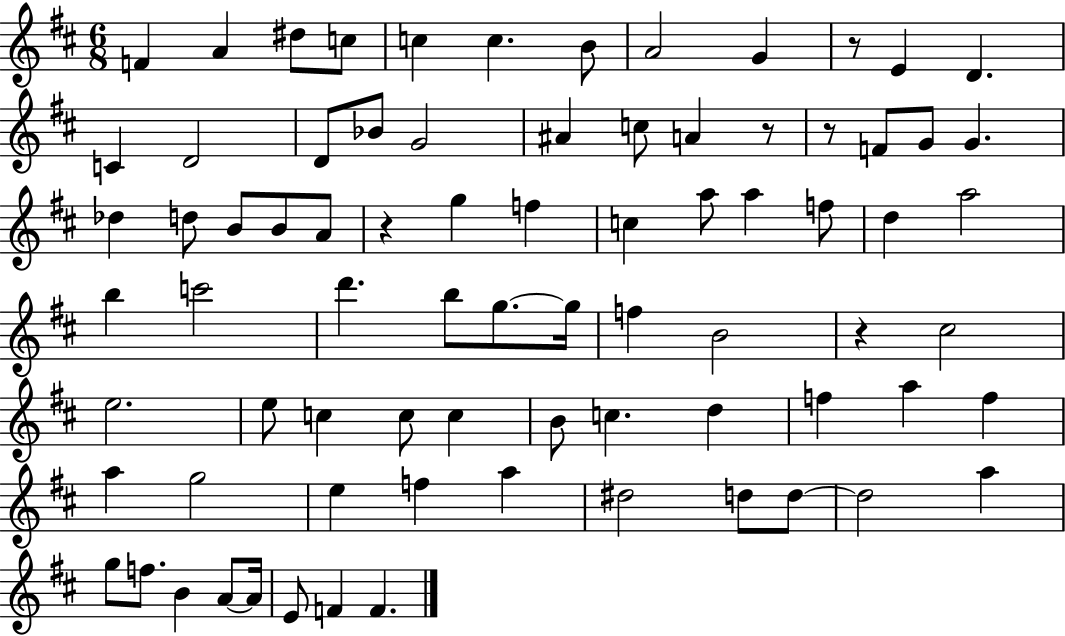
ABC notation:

X:1
T:
M:6/8
L:1/8
K:D
=F2 A2 ^d =c | =c2 =c3 B | A4 G2 | z E2 D3 |
=C2 D4 | D _B G4 | ^A2 =c =A2 z | z =F G G3 |
_d2 =d B B A | z2 g2 =f2 | =c2 a a2 =f | d2 a4 |
b2 =c'4 | d'3 b g3/2- g/2 | =f2 B4 | z2 c4 |
e6 | e =c2 =c =c2 | B =c3 d2 | =f2 a2 =f2 |
a2 g4 | e2 =f2 a2 | ^d4 =d =d- | d4 a2 |
g =f3/2 B2 A- A/2 | E =F2 =F3 |]